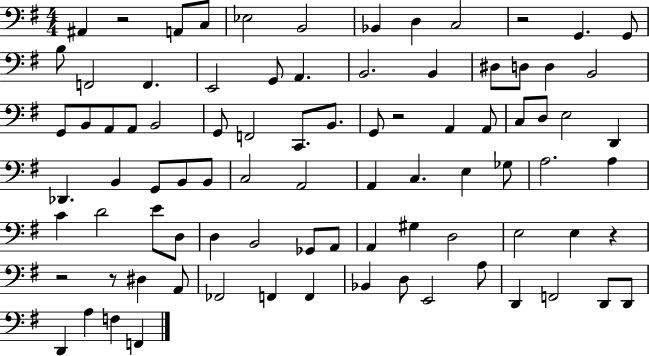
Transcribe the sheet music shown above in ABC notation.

X:1
T:
M:4/4
L:1/8
K:G clef=bass
^A,,2 z4 =A,, C, | _E,4 B,,4 | _B,,2 D,2 C,4 | z4 G,,3 G,, |
B, =F,,4 =F,,3 | E,,4 G,, A,,3 | B,,6 B,,2 | ^D, =D, =D,2 B,,4 |
G,, B,, A,, A,, B,,4 | G,, =F,,4 C,,3/2 B,,3/2 | G,, z4 A,,2 A,, | C, D, E,4 D,,2 |
_D,,3 B,,2 G,, B,, B,, | C,4 A,,4 | A,,2 C,3 E,2 _G, | A,6 A,2 |
C2 D4 E D, | D,2 B,,4 _G,, A,, | A,,2 ^G,2 D,4 | E,4 E,2 z2 |
z4 z ^D,2 A,, | _F,,4 =F,,2 =F,,2 | _B,,2 D, E,,4 A, | D,,2 =F,,4 D,, D,, |
D,,2 A,2 =F,2 =F,,2 |]